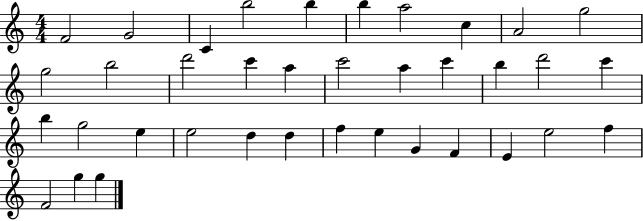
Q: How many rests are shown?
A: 0